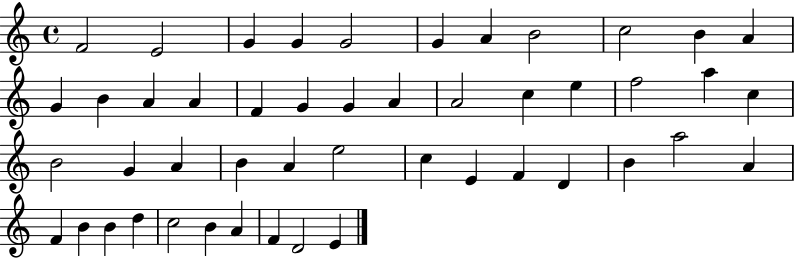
{
  \clef treble
  \time 4/4
  \defaultTimeSignature
  \key c \major
  f'2 e'2 | g'4 g'4 g'2 | g'4 a'4 b'2 | c''2 b'4 a'4 | \break g'4 b'4 a'4 a'4 | f'4 g'4 g'4 a'4 | a'2 c''4 e''4 | f''2 a''4 c''4 | \break b'2 g'4 a'4 | b'4 a'4 e''2 | c''4 e'4 f'4 d'4 | b'4 a''2 a'4 | \break f'4 b'4 b'4 d''4 | c''2 b'4 a'4 | f'4 d'2 e'4 | \bar "|."
}